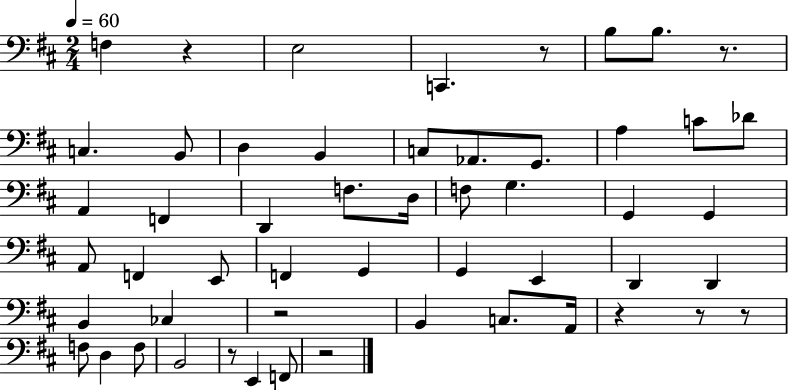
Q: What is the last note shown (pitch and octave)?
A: F2